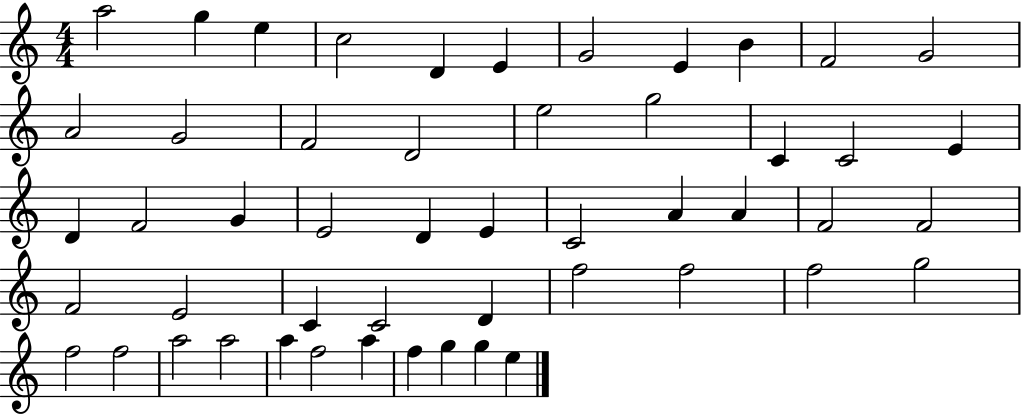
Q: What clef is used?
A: treble